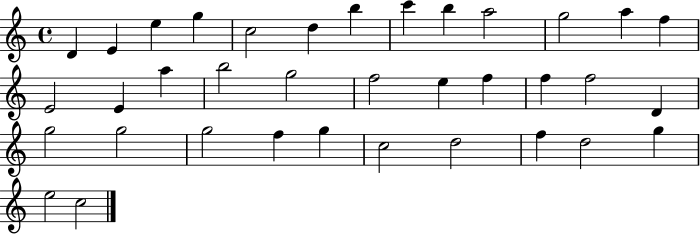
{
  \clef treble
  \time 4/4
  \defaultTimeSignature
  \key c \major
  d'4 e'4 e''4 g''4 | c''2 d''4 b''4 | c'''4 b''4 a''2 | g''2 a''4 f''4 | \break e'2 e'4 a''4 | b''2 g''2 | f''2 e''4 f''4 | f''4 f''2 d'4 | \break g''2 g''2 | g''2 f''4 g''4 | c''2 d''2 | f''4 d''2 g''4 | \break e''2 c''2 | \bar "|."
}